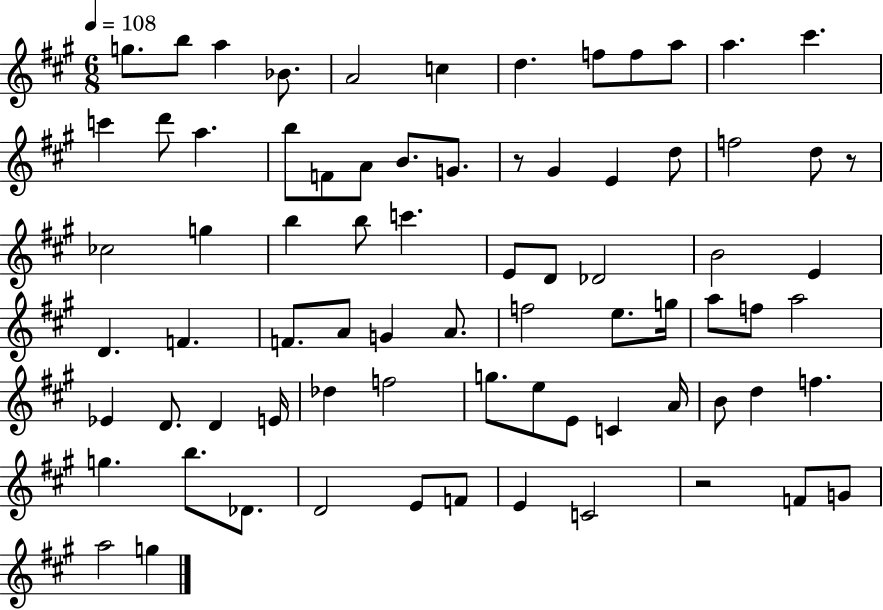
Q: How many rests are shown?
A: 3